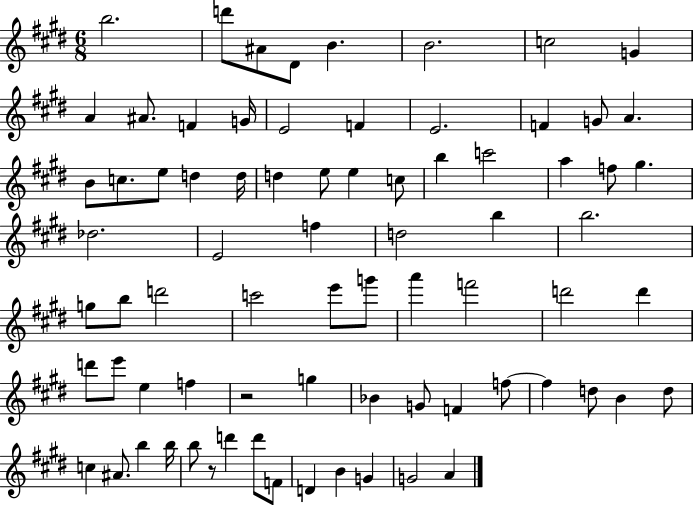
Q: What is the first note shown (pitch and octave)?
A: B5